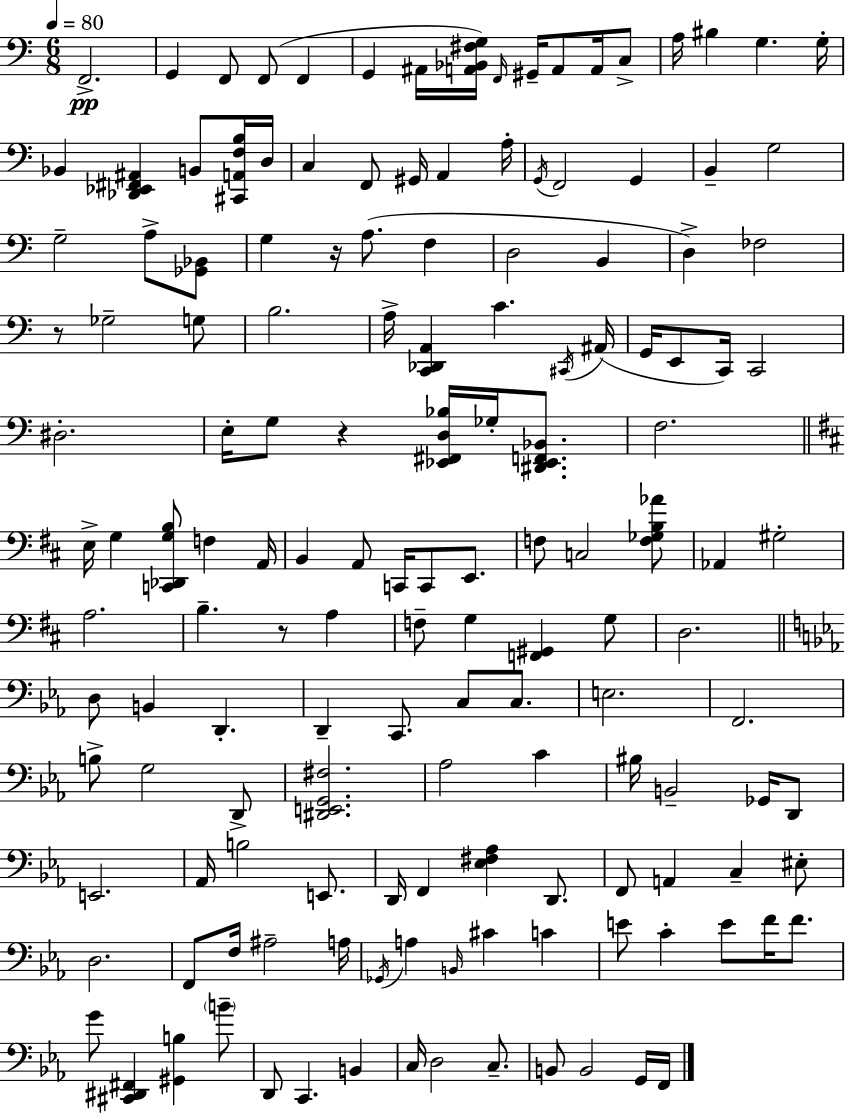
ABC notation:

X:1
T:
M:6/8
L:1/8
Q:1/4=80
K:C clef=bass
!pp!!accent!F,,6 | G,,2 F,, (F,, F,,2 | G,,2 ^A,,/2 [=A,,_B,,^F,G,]/2) {=F,,/2} !tenuto!^G,,/2 =A,, =A,,/2 !accent!C, | A,/2 ^B,2 G,3 .G,/2 |
_B,,2 [_D,,_E,,^F,,^A,,]2 =B,, [^C,,=A,,=F,=B,]/2 =D,/2 | C,2 F,, ^G,,/2 A,,2 .A,/2 | {/G,,/2} F,,4 G,,2 | !tenuto!B,,2 G,4 |
!tenuto!G,4 !accent!A, [_G,,_B,,] | G,2 z/2 (A,3/2 F,2 | D,4 B,,2 | !accent!D,2) _F,4 |
z !tenuto!_G,4 =G, | B,6 | !accent!A,/2 [C,,_D,,A,,]2 C3 {/^C,,/2} (^A,,/2 | G,,/2 E,, C,,/2) C,,4 |
.^D,6 | .E,/2 G, z2 [_E,,^F,,D,_B,]/2 ._G,/2 [^D,,_E,,=F,,_B,,]3/2 | F,6 ||
K:D clef=bass
!accent!E,/2 G,2 [=C,,_D,,G,B,] =F,2 A,,/2 | B,,2 A,, =C,,/2 =C,, E,,3/2 | =F, =C,4 [=F,_G,B,_A] | _A,,2 .^G,4 |
A,6 | !tenuto!B,3 z A,2 | !tenuto!=F, G,2 [=F,,^G,,]2 =G, | D,6 ||
K:Cm clef=bass
D, =B,,2 .D,,3 | !tenuto!D,,2 C,,3/2 C, C,3/2 | =E,6 | F,,6 |
!accent!=B, G,4 !accent!D,, | [^D,,=E,,G,,^F,]6 | A,4 C2 | ^B,/2 !tenuto!=B,,4 _G,,/2 D,, |
=E,,6 | A,,/2 =B,4 =E,,3/2 | D,,/2 F,,2 [E,^F,A,]2 D,,3/2 | F,, =A,,2 !tenuto!C,2 .^E, |
D,6 | F,, F,/2 !tenuto!^A,4 =A,/2 | {/_G,,/2} =A,2 {=B,,/2} ^C2 =C2 | =E .C2 =E F/2 F3/2 |
G [^C,,^D,,^F,,]2 [^G,,=B,]2 !tenuto!=B | D,, C,,3 =B,,2 | C,/2 D,4 !tenuto!C,3/2 | =B,, =B,,4 G,,/2 F,,/2 |]